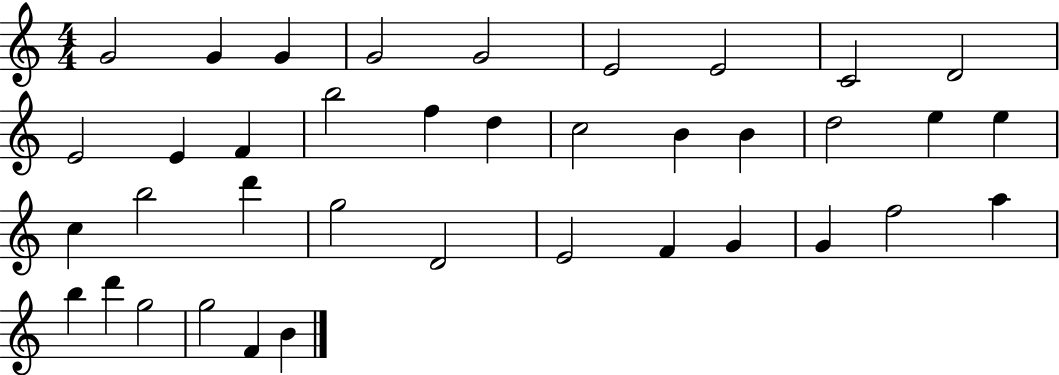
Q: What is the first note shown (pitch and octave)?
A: G4